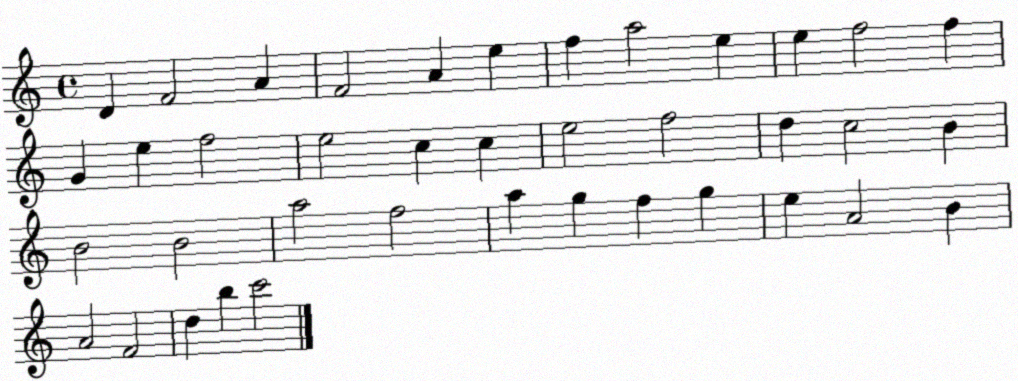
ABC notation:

X:1
T:
M:C
L:1/8
K:C
D2 F4 A2 | F4 A2 e2 | f2 a4 e2 | e2 f4 f2 |
G2 e2 f4 | e4 c2 c2 | e4 f4 | d2 c4 B2 |
B4 B4 | a4 f4 | a2 g2 f2 g2 | e2 A4 B2 |
A4 F4 | d2 b2 c'4 |]